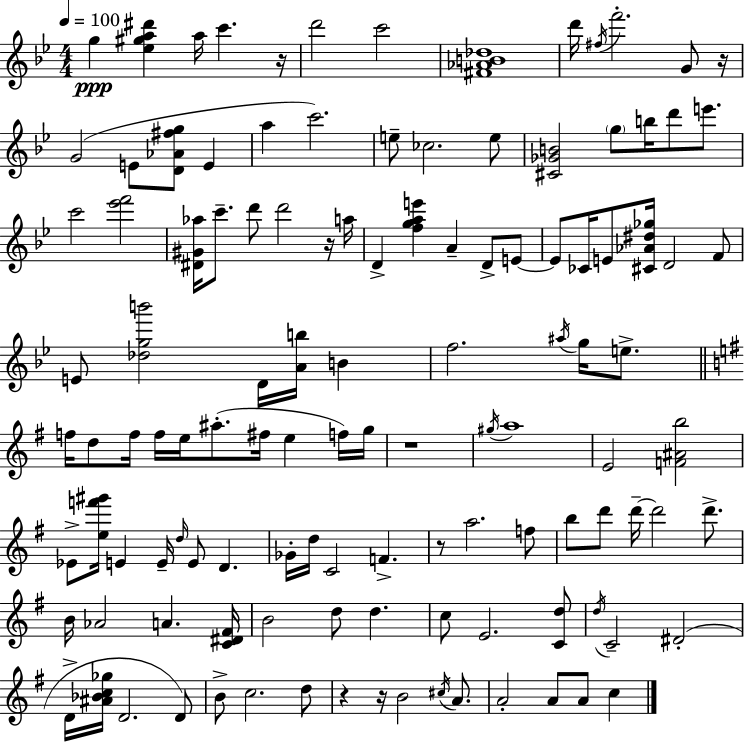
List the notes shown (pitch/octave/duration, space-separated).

G5/q [Eb5,G#5,A5,D#6]/q A5/s C6/q. R/s D6/h C6/h [F#4,Ab4,B4,Db5]/w D6/s {F#5/s} F6/h. G4/e R/s G4/h E4/e [D4,Ab4,F#5,G5]/e E4/q A5/q C6/h. E5/e Cb5/h. E5/e [C#4,Gb4,B4]/h G5/e B5/s D6/e E6/e. C6/h [Eb6,F6]/h [D#4,G#4,Ab5]/s C6/e. D6/e D6/h R/s A5/s D4/q [F5,G5,A5,E6]/q A4/q D4/e E4/e E4/e Cb4/s E4/e [C#4,Ab4,D#5,Gb5]/s D4/h F4/e E4/e [Db5,G5,B6]/h D4/s [A4,B5]/s B4/q F5/h. {A#5/s} G5/s E5/e. F5/s D5/e F5/s F5/s E5/s A#5/e. F#5/s E5/q F5/s G5/s R/w {G#5/s} A5/w E4/h [F4,A#4,B5]/h Eb4/e [E5,F6,G#6]/s E4/q E4/s {D5/s} E4/e D4/q. Gb4/s D5/s C4/h F4/q. R/e A5/h. F5/e B5/e D6/e D6/s D6/h D6/e. B4/s Ab4/h A4/q. [C4,D#4,F#4]/s B4/h D5/e D5/q. C5/e E4/h. [C4,D5]/e {D5/s} C4/h D#4/h D4/s [A#4,Bb4,C5,Gb5]/s D4/h. D4/e B4/e C5/h. D5/e R/q R/s B4/h {C#5/s} A4/e. A4/h A4/e A4/e C5/q